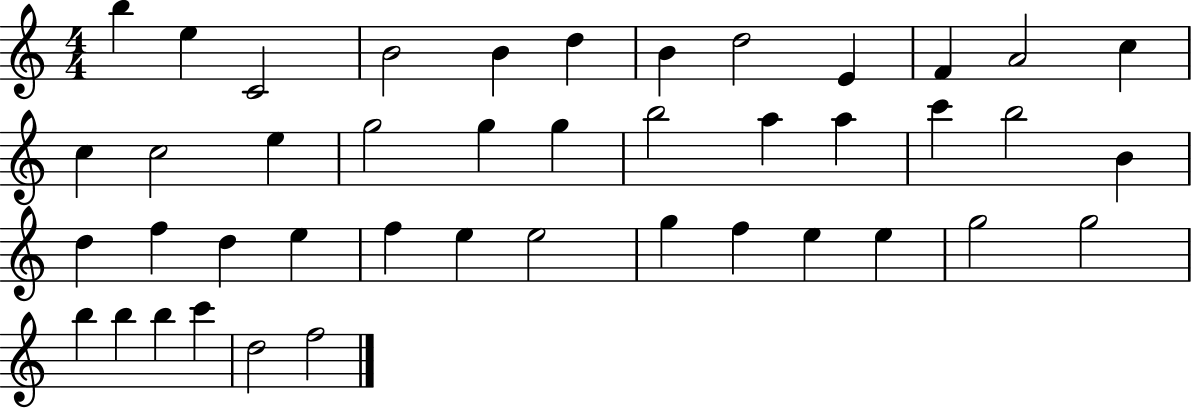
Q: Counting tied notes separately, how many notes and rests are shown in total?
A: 43